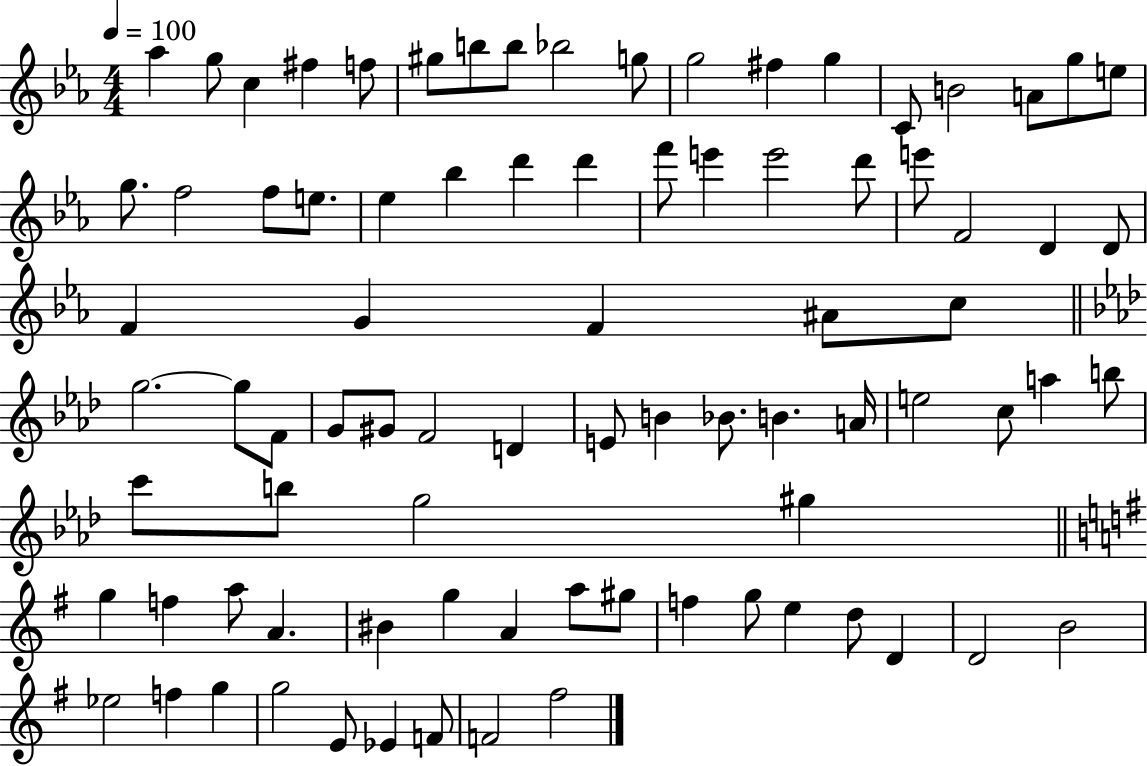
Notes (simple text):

Ab5/q G5/e C5/q F#5/q F5/e G#5/e B5/e B5/e Bb5/h G5/e G5/h F#5/q G5/q C4/e B4/h A4/e G5/e E5/e G5/e. F5/h F5/e E5/e. Eb5/q Bb5/q D6/q D6/q F6/e E6/q E6/h D6/e E6/e F4/h D4/q D4/e F4/q G4/q F4/q A#4/e C5/e G5/h. G5/e F4/e G4/e G#4/e F4/h D4/q E4/e B4/q Bb4/e. B4/q. A4/s E5/h C5/e A5/q B5/e C6/e B5/e G5/h G#5/q G5/q F5/q A5/e A4/q. B#4/q G5/q A4/q A5/e G#5/e F5/q G5/e E5/q D5/e D4/q D4/h B4/h Eb5/h F5/q G5/q G5/h E4/e Eb4/q F4/e F4/h F#5/h